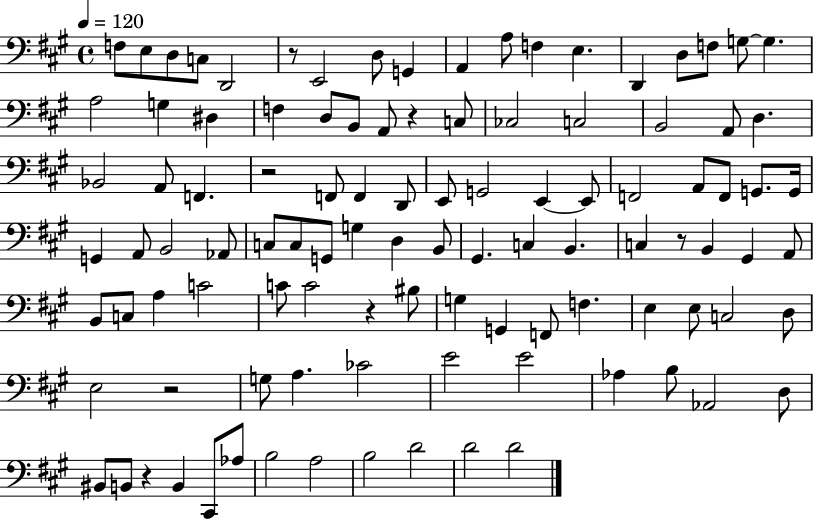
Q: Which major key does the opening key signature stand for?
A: A major